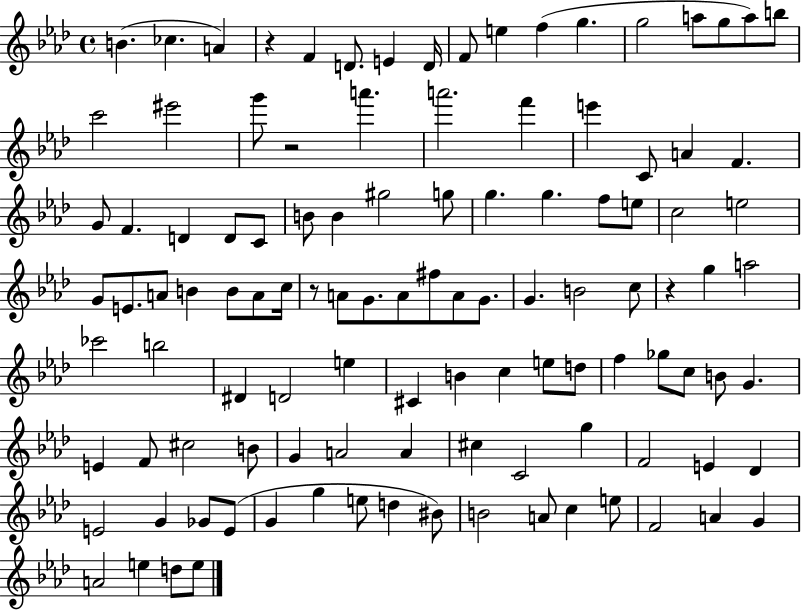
{
  \clef treble
  \time 4/4
  \defaultTimeSignature
  \key aes \major
  b'4.( ces''4. a'4) | r4 f'4 d'8. e'4 d'16 | f'8 e''4 f''4( g''4. | g''2 a''8 g''8 a''8) b''8 | \break c'''2 eis'''2 | g'''8 r2 a'''4. | a'''2. f'''4 | e'''4 c'8 a'4 f'4. | \break g'8 f'4. d'4 d'8 c'8 | b'8 b'4 gis''2 g''8 | g''4. g''4. f''8 e''8 | c''2 e''2 | \break g'8 e'8. a'8 b'4 b'8 a'8 c''16 | r8 a'8 g'8. a'8 fis''8 a'8 g'8. | g'4. b'2 c''8 | r4 g''4 a''2 | \break ces'''2 b''2 | dis'4 d'2 e''4 | cis'4 b'4 c''4 e''8 d''8 | f''4 ges''8 c''8 b'8 g'4. | \break e'4 f'8 cis''2 b'8 | g'4 a'2 a'4 | cis''4 c'2 g''4 | f'2 e'4 des'4 | \break e'2 g'4 ges'8 e'8( | g'4 g''4 e''8 d''4 bis'8) | b'2 a'8 c''4 e''8 | f'2 a'4 g'4 | \break a'2 e''4 d''8 e''8 | \bar "|."
}